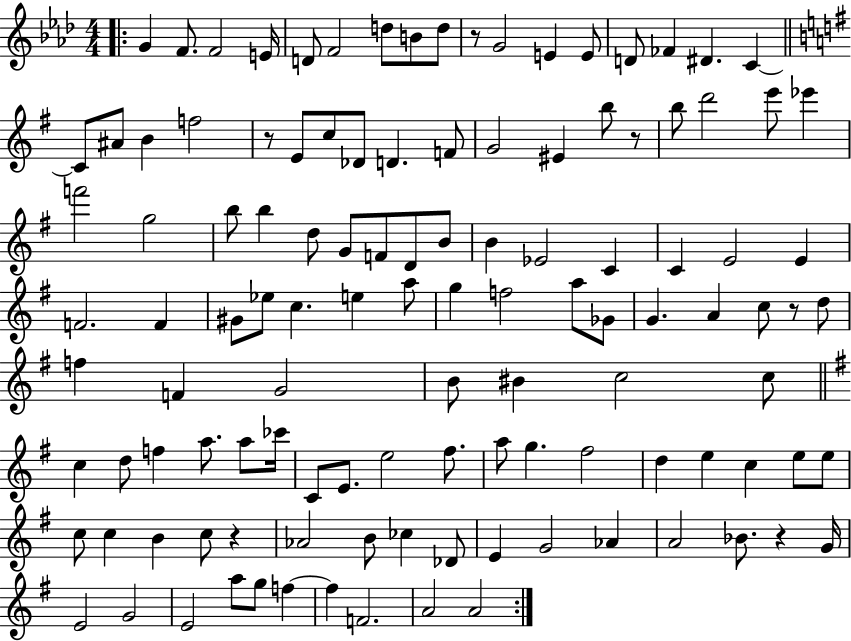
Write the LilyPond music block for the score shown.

{
  \clef treble
  \numericTimeSignature
  \time 4/4
  \key aes \major
  \repeat volta 2 { \bar ".|:" g'4 f'8. f'2 e'16 | d'8 f'2 d''8 b'8 d''8 | r8 g'2 e'4 e'8 | d'8 fes'4 dis'4. c'4~ | \break \bar "||" \break \key g \major c'8 ais'8 b'4 f''2 | r8 e'8 c''8 des'8 d'4. f'8 | g'2 eis'4 b''8 r8 | b''8 d'''2 e'''8 ees'''4 | \break f'''2 g''2 | b''8 b''4 d''8 g'8 f'8 d'8 b'8 | b'4 ees'2 c'4 | c'4 e'2 e'4 | \break f'2. f'4 | gis'8 ees''8 c''4. e''4 a''8 | g''4 f''2 a''8 ges'8 | g'4. a'4 c''8 r8 d''8 | \break f''4 f'4 g'2 | b'8 bis'4 c''2 c''8 | \bar "||" \break \key g \major c''4 d''8 f''4 a''8. a''8 ces'''16 | c'8 e'8. e''2 fis''8. | a''8 g''4. fis''2 | d''4 e''4 c''4 e''8 e''8 | \break c''8 c''4 b'4 c''8 r4 | aes'2 b'8 ces''4 des'8 | e'4 g'2 aes'4 | a'2 bes'8. r4 g'16 | \break e'2 g'2 | e'2 a''8 g''8 f''4~ | f''4 f'2. | a'2 a'2 | \break }
}